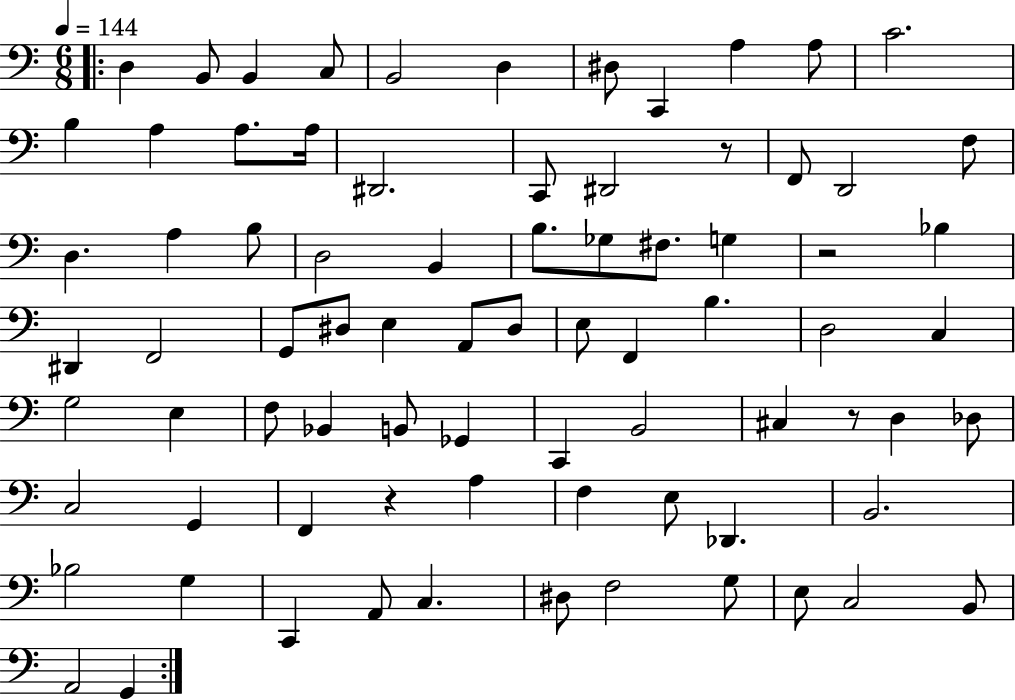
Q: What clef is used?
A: bass